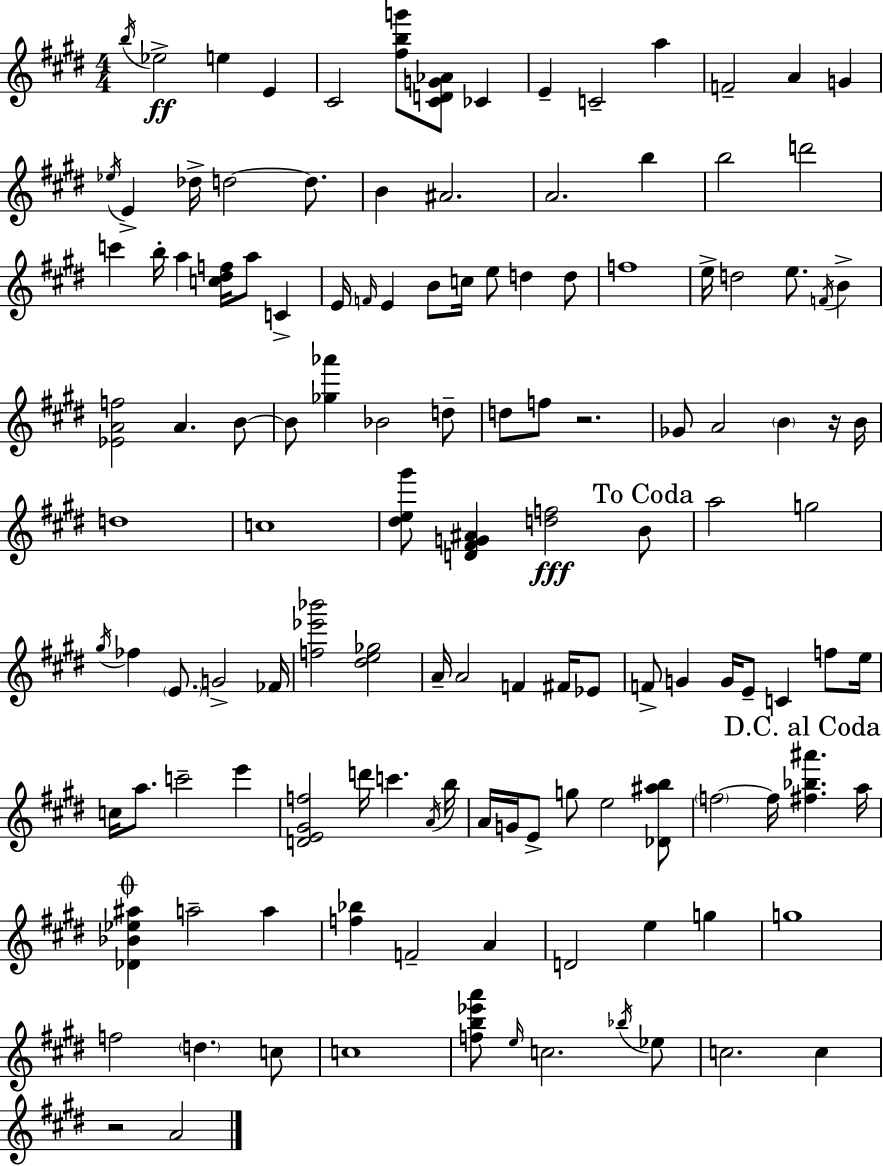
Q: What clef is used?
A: treble